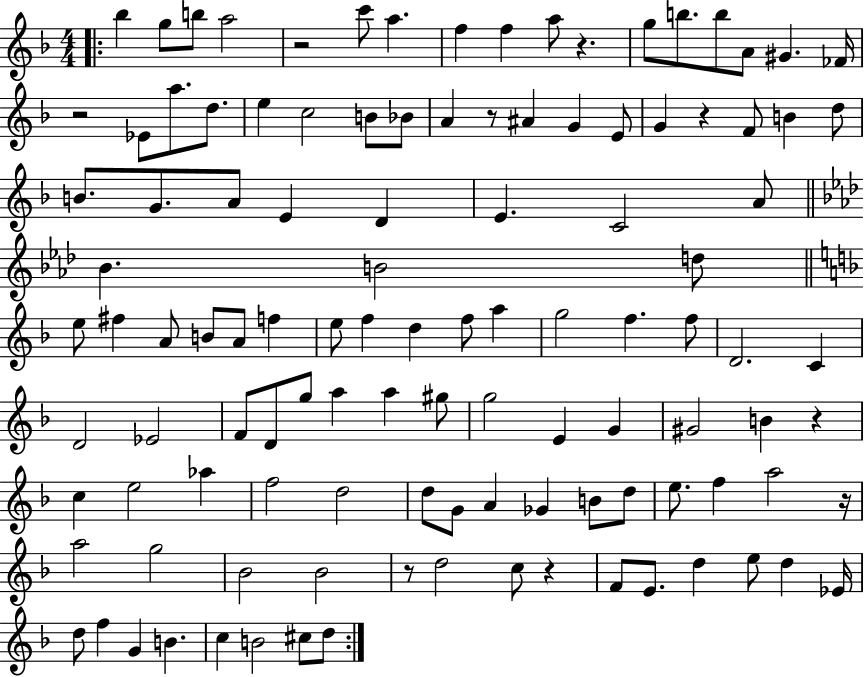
{
  \clef treble
  \numericTimeSignature
  \time 4/4
  \key f \major
  \repeat volta 2 { \bar ".|:" bes''4 g''8 b''8 a''2 | r2 c'''8 a''4. | f''4 f''4 a''8 r4. | g''8 b''8. b''8 a'8 gis'4. fes'16 | \break r2 ees'8 a''8. d''8. | e''4 c''2 b'8 bes'8 | a'4 r8 ais'4 g'4 e'8 | g'4 r4 f'8 b'4 d''8 | \break b'8. g'8. a'8 e'4 d'4 | e'4. c'2 a'8 | \bar "||" \break \key aes \major bes'4. b'2 d''8 | \bar "||" \break \key f \major e''8 fis''4 a'8 b'8 a'8 f''4 | e''8 f''4 d''4 f''8 a''4 | g''2 f''4. f''8 | d'2. c'4 | \break d'2 ees'2 | f'8 d'8 g''8 a''4 a''4 gis''8 | g''2 e'4 g'4 | gis'2 b'4 r4 | \break c''4 e''2 aes''4 | f''2 d''2 | d''8 g'8 a'4 ges'4 b'8 d''8 | e''8. f''4 a''2 r16 | \break a''2 g''2 | bes'2 bes'2 | r8 d''2 c''8 r4 | f'8 e'8. d''4 e''8 d''4 ees'16 | \break d''8 f''4 g'4 b'4. | c''4 b'2 cis''8 d''8 | }
}